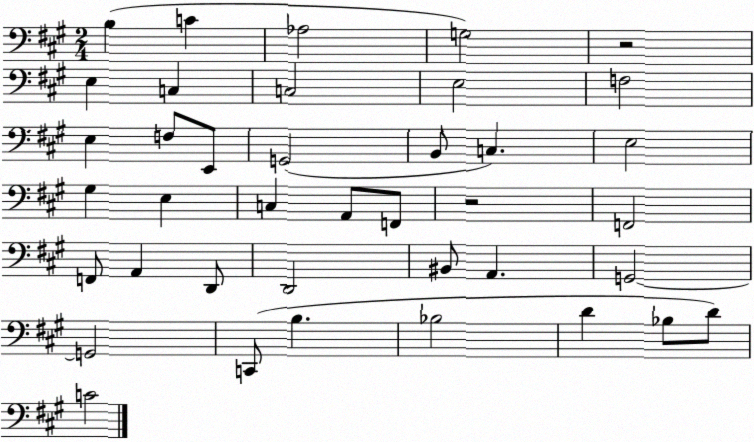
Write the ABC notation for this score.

X:1
T:
M:2/4
L:1/8
K:A clef=bass
(B,2 =C2 | _A,4 | =G,4) | z4 |
E,2 =C,2 | =C,4 | E,4 | =F,4 |
E,2 =F, E,, | (=G,,4 | B,, =C,3) | E,4 |
G,2 E,2 | =C,2 A,, =F,, | z4 | =F,,4 |
=F,, A,,2 D,, | D,,4 | ^B,, A,,3 | =G,,4- |
=G,,4 | (=C,, B,3 | _B,4 | D2 _B, D) |
=C4 |]